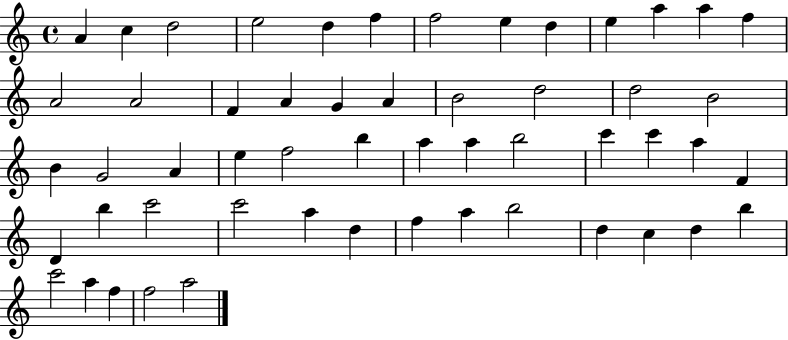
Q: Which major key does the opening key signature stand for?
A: C major